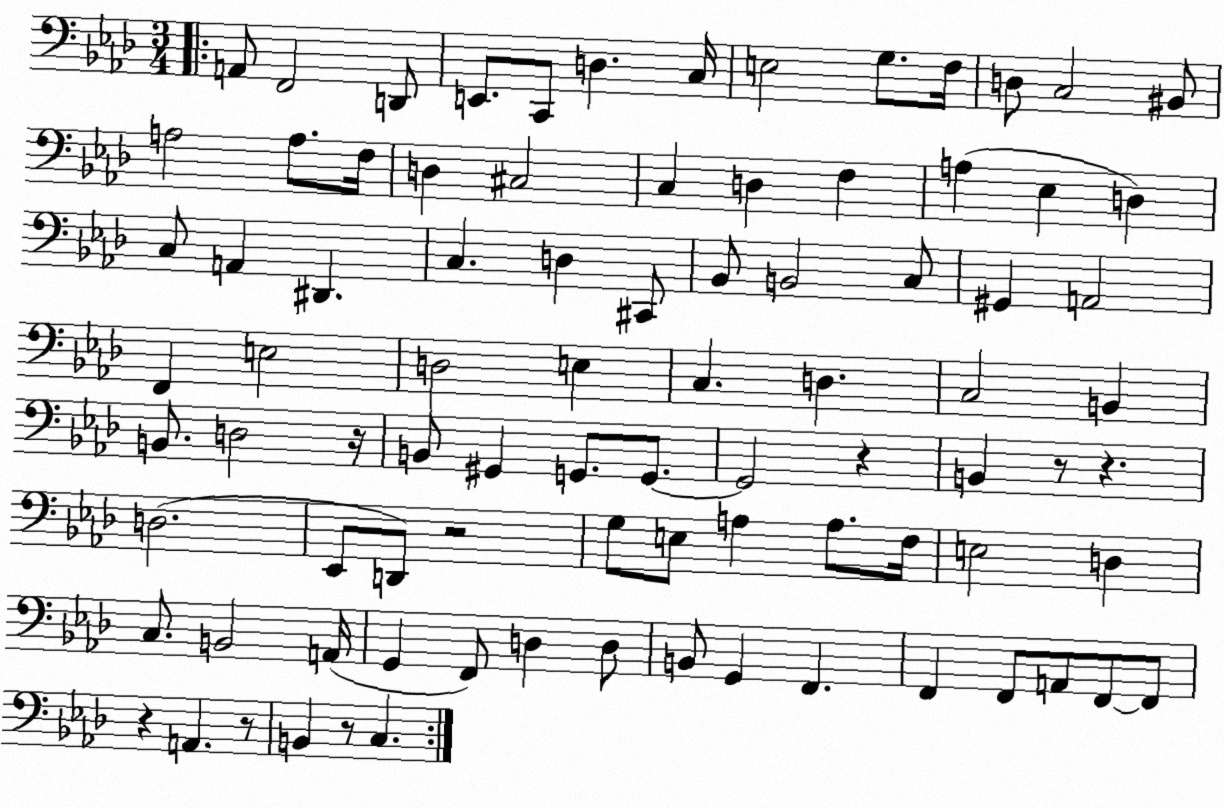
X:1
T:
M:3/4
L:1/8
K:Ab clef=bass
|: =A,, F,,4 =D,, | =E,,3/2 C,, =D,3 C,/2 | =E,4 G,3/2 F,/2 | =D, C,4 ^B,, |
=A,4 =A,3/2 F,/2 | =D,2 ^C,4 | C,2 =D,2 F,2 | (=A,2 E,2 =D,2) |
C, =A,,2 ^D,,3 | C,3 =D,2 ^C,, | B,, =B,,4 C, | ^G,,2 =A,,4 |
F,,2 =E,4 | =D,4 =E,2 | C,3 =D,3 | C,4 =B,,2 |
=B,,3/2 =D,4 z/2 | =B,, ^G,,2 =G,,3/2 =G,,3/2- | G,,4 z2 | =B,,2 z z3 |
(=D,6 | E,, =D,,) z4 | G, =E, =A,2 =A,3/2 F,/2 | =E,4 =D,2 |
C,3/2 =B,,4 (=A,,/2 | G,,2 F,,) =D,2 =D, | =B,, G,,2 F,,3 | F,,2 F,, =A,, F,,- F,, |
z2 =A,,3 z | =B,,2 z C,3 :|